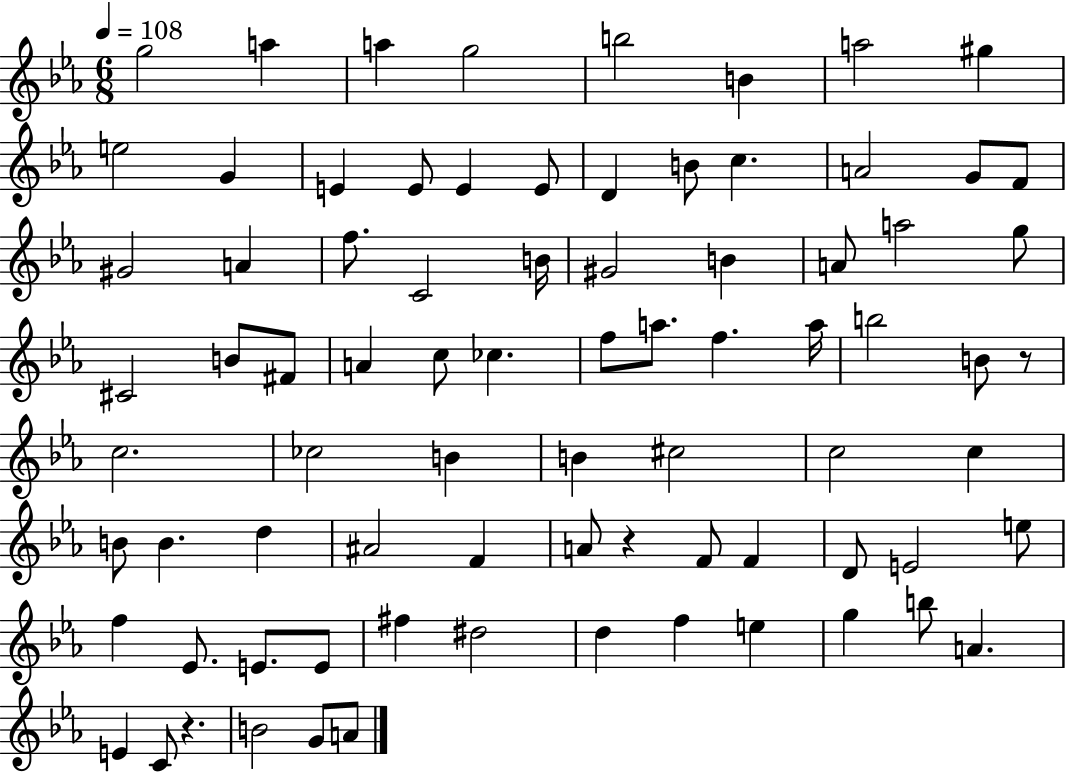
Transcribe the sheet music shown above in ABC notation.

X:1
T:
M:6/8
L:1/8
Q:1/4=108
K:Eb
g4 =a2 | =a2 g4 | =b4 =B2 | =a4 ^g2 |
=e4 G2 | =E2 =E =E2 =E | D2 =B c3 | =A4 G F |
^G4 =A2 | f3/2 C4 =B/2 | ^G4 =B2 | =A =a4 g |
^C4 =B ^F | =A2 c _c3 | f =a3/2 f3 =a/2 | =b4 =B z |
c6 | _c4 =B2 | =B2 ^c4 | c4 c2 |
=B =B3 d2 | ^A4 F2 | =A z2 F F2 | D =E4 =e |
f2 E3/2 =E3/2 =E | ^f2 ^d4 | d2 f2 =e2 | g2 =b =A3 |
=E2 C z3 | =B4 G =A |]